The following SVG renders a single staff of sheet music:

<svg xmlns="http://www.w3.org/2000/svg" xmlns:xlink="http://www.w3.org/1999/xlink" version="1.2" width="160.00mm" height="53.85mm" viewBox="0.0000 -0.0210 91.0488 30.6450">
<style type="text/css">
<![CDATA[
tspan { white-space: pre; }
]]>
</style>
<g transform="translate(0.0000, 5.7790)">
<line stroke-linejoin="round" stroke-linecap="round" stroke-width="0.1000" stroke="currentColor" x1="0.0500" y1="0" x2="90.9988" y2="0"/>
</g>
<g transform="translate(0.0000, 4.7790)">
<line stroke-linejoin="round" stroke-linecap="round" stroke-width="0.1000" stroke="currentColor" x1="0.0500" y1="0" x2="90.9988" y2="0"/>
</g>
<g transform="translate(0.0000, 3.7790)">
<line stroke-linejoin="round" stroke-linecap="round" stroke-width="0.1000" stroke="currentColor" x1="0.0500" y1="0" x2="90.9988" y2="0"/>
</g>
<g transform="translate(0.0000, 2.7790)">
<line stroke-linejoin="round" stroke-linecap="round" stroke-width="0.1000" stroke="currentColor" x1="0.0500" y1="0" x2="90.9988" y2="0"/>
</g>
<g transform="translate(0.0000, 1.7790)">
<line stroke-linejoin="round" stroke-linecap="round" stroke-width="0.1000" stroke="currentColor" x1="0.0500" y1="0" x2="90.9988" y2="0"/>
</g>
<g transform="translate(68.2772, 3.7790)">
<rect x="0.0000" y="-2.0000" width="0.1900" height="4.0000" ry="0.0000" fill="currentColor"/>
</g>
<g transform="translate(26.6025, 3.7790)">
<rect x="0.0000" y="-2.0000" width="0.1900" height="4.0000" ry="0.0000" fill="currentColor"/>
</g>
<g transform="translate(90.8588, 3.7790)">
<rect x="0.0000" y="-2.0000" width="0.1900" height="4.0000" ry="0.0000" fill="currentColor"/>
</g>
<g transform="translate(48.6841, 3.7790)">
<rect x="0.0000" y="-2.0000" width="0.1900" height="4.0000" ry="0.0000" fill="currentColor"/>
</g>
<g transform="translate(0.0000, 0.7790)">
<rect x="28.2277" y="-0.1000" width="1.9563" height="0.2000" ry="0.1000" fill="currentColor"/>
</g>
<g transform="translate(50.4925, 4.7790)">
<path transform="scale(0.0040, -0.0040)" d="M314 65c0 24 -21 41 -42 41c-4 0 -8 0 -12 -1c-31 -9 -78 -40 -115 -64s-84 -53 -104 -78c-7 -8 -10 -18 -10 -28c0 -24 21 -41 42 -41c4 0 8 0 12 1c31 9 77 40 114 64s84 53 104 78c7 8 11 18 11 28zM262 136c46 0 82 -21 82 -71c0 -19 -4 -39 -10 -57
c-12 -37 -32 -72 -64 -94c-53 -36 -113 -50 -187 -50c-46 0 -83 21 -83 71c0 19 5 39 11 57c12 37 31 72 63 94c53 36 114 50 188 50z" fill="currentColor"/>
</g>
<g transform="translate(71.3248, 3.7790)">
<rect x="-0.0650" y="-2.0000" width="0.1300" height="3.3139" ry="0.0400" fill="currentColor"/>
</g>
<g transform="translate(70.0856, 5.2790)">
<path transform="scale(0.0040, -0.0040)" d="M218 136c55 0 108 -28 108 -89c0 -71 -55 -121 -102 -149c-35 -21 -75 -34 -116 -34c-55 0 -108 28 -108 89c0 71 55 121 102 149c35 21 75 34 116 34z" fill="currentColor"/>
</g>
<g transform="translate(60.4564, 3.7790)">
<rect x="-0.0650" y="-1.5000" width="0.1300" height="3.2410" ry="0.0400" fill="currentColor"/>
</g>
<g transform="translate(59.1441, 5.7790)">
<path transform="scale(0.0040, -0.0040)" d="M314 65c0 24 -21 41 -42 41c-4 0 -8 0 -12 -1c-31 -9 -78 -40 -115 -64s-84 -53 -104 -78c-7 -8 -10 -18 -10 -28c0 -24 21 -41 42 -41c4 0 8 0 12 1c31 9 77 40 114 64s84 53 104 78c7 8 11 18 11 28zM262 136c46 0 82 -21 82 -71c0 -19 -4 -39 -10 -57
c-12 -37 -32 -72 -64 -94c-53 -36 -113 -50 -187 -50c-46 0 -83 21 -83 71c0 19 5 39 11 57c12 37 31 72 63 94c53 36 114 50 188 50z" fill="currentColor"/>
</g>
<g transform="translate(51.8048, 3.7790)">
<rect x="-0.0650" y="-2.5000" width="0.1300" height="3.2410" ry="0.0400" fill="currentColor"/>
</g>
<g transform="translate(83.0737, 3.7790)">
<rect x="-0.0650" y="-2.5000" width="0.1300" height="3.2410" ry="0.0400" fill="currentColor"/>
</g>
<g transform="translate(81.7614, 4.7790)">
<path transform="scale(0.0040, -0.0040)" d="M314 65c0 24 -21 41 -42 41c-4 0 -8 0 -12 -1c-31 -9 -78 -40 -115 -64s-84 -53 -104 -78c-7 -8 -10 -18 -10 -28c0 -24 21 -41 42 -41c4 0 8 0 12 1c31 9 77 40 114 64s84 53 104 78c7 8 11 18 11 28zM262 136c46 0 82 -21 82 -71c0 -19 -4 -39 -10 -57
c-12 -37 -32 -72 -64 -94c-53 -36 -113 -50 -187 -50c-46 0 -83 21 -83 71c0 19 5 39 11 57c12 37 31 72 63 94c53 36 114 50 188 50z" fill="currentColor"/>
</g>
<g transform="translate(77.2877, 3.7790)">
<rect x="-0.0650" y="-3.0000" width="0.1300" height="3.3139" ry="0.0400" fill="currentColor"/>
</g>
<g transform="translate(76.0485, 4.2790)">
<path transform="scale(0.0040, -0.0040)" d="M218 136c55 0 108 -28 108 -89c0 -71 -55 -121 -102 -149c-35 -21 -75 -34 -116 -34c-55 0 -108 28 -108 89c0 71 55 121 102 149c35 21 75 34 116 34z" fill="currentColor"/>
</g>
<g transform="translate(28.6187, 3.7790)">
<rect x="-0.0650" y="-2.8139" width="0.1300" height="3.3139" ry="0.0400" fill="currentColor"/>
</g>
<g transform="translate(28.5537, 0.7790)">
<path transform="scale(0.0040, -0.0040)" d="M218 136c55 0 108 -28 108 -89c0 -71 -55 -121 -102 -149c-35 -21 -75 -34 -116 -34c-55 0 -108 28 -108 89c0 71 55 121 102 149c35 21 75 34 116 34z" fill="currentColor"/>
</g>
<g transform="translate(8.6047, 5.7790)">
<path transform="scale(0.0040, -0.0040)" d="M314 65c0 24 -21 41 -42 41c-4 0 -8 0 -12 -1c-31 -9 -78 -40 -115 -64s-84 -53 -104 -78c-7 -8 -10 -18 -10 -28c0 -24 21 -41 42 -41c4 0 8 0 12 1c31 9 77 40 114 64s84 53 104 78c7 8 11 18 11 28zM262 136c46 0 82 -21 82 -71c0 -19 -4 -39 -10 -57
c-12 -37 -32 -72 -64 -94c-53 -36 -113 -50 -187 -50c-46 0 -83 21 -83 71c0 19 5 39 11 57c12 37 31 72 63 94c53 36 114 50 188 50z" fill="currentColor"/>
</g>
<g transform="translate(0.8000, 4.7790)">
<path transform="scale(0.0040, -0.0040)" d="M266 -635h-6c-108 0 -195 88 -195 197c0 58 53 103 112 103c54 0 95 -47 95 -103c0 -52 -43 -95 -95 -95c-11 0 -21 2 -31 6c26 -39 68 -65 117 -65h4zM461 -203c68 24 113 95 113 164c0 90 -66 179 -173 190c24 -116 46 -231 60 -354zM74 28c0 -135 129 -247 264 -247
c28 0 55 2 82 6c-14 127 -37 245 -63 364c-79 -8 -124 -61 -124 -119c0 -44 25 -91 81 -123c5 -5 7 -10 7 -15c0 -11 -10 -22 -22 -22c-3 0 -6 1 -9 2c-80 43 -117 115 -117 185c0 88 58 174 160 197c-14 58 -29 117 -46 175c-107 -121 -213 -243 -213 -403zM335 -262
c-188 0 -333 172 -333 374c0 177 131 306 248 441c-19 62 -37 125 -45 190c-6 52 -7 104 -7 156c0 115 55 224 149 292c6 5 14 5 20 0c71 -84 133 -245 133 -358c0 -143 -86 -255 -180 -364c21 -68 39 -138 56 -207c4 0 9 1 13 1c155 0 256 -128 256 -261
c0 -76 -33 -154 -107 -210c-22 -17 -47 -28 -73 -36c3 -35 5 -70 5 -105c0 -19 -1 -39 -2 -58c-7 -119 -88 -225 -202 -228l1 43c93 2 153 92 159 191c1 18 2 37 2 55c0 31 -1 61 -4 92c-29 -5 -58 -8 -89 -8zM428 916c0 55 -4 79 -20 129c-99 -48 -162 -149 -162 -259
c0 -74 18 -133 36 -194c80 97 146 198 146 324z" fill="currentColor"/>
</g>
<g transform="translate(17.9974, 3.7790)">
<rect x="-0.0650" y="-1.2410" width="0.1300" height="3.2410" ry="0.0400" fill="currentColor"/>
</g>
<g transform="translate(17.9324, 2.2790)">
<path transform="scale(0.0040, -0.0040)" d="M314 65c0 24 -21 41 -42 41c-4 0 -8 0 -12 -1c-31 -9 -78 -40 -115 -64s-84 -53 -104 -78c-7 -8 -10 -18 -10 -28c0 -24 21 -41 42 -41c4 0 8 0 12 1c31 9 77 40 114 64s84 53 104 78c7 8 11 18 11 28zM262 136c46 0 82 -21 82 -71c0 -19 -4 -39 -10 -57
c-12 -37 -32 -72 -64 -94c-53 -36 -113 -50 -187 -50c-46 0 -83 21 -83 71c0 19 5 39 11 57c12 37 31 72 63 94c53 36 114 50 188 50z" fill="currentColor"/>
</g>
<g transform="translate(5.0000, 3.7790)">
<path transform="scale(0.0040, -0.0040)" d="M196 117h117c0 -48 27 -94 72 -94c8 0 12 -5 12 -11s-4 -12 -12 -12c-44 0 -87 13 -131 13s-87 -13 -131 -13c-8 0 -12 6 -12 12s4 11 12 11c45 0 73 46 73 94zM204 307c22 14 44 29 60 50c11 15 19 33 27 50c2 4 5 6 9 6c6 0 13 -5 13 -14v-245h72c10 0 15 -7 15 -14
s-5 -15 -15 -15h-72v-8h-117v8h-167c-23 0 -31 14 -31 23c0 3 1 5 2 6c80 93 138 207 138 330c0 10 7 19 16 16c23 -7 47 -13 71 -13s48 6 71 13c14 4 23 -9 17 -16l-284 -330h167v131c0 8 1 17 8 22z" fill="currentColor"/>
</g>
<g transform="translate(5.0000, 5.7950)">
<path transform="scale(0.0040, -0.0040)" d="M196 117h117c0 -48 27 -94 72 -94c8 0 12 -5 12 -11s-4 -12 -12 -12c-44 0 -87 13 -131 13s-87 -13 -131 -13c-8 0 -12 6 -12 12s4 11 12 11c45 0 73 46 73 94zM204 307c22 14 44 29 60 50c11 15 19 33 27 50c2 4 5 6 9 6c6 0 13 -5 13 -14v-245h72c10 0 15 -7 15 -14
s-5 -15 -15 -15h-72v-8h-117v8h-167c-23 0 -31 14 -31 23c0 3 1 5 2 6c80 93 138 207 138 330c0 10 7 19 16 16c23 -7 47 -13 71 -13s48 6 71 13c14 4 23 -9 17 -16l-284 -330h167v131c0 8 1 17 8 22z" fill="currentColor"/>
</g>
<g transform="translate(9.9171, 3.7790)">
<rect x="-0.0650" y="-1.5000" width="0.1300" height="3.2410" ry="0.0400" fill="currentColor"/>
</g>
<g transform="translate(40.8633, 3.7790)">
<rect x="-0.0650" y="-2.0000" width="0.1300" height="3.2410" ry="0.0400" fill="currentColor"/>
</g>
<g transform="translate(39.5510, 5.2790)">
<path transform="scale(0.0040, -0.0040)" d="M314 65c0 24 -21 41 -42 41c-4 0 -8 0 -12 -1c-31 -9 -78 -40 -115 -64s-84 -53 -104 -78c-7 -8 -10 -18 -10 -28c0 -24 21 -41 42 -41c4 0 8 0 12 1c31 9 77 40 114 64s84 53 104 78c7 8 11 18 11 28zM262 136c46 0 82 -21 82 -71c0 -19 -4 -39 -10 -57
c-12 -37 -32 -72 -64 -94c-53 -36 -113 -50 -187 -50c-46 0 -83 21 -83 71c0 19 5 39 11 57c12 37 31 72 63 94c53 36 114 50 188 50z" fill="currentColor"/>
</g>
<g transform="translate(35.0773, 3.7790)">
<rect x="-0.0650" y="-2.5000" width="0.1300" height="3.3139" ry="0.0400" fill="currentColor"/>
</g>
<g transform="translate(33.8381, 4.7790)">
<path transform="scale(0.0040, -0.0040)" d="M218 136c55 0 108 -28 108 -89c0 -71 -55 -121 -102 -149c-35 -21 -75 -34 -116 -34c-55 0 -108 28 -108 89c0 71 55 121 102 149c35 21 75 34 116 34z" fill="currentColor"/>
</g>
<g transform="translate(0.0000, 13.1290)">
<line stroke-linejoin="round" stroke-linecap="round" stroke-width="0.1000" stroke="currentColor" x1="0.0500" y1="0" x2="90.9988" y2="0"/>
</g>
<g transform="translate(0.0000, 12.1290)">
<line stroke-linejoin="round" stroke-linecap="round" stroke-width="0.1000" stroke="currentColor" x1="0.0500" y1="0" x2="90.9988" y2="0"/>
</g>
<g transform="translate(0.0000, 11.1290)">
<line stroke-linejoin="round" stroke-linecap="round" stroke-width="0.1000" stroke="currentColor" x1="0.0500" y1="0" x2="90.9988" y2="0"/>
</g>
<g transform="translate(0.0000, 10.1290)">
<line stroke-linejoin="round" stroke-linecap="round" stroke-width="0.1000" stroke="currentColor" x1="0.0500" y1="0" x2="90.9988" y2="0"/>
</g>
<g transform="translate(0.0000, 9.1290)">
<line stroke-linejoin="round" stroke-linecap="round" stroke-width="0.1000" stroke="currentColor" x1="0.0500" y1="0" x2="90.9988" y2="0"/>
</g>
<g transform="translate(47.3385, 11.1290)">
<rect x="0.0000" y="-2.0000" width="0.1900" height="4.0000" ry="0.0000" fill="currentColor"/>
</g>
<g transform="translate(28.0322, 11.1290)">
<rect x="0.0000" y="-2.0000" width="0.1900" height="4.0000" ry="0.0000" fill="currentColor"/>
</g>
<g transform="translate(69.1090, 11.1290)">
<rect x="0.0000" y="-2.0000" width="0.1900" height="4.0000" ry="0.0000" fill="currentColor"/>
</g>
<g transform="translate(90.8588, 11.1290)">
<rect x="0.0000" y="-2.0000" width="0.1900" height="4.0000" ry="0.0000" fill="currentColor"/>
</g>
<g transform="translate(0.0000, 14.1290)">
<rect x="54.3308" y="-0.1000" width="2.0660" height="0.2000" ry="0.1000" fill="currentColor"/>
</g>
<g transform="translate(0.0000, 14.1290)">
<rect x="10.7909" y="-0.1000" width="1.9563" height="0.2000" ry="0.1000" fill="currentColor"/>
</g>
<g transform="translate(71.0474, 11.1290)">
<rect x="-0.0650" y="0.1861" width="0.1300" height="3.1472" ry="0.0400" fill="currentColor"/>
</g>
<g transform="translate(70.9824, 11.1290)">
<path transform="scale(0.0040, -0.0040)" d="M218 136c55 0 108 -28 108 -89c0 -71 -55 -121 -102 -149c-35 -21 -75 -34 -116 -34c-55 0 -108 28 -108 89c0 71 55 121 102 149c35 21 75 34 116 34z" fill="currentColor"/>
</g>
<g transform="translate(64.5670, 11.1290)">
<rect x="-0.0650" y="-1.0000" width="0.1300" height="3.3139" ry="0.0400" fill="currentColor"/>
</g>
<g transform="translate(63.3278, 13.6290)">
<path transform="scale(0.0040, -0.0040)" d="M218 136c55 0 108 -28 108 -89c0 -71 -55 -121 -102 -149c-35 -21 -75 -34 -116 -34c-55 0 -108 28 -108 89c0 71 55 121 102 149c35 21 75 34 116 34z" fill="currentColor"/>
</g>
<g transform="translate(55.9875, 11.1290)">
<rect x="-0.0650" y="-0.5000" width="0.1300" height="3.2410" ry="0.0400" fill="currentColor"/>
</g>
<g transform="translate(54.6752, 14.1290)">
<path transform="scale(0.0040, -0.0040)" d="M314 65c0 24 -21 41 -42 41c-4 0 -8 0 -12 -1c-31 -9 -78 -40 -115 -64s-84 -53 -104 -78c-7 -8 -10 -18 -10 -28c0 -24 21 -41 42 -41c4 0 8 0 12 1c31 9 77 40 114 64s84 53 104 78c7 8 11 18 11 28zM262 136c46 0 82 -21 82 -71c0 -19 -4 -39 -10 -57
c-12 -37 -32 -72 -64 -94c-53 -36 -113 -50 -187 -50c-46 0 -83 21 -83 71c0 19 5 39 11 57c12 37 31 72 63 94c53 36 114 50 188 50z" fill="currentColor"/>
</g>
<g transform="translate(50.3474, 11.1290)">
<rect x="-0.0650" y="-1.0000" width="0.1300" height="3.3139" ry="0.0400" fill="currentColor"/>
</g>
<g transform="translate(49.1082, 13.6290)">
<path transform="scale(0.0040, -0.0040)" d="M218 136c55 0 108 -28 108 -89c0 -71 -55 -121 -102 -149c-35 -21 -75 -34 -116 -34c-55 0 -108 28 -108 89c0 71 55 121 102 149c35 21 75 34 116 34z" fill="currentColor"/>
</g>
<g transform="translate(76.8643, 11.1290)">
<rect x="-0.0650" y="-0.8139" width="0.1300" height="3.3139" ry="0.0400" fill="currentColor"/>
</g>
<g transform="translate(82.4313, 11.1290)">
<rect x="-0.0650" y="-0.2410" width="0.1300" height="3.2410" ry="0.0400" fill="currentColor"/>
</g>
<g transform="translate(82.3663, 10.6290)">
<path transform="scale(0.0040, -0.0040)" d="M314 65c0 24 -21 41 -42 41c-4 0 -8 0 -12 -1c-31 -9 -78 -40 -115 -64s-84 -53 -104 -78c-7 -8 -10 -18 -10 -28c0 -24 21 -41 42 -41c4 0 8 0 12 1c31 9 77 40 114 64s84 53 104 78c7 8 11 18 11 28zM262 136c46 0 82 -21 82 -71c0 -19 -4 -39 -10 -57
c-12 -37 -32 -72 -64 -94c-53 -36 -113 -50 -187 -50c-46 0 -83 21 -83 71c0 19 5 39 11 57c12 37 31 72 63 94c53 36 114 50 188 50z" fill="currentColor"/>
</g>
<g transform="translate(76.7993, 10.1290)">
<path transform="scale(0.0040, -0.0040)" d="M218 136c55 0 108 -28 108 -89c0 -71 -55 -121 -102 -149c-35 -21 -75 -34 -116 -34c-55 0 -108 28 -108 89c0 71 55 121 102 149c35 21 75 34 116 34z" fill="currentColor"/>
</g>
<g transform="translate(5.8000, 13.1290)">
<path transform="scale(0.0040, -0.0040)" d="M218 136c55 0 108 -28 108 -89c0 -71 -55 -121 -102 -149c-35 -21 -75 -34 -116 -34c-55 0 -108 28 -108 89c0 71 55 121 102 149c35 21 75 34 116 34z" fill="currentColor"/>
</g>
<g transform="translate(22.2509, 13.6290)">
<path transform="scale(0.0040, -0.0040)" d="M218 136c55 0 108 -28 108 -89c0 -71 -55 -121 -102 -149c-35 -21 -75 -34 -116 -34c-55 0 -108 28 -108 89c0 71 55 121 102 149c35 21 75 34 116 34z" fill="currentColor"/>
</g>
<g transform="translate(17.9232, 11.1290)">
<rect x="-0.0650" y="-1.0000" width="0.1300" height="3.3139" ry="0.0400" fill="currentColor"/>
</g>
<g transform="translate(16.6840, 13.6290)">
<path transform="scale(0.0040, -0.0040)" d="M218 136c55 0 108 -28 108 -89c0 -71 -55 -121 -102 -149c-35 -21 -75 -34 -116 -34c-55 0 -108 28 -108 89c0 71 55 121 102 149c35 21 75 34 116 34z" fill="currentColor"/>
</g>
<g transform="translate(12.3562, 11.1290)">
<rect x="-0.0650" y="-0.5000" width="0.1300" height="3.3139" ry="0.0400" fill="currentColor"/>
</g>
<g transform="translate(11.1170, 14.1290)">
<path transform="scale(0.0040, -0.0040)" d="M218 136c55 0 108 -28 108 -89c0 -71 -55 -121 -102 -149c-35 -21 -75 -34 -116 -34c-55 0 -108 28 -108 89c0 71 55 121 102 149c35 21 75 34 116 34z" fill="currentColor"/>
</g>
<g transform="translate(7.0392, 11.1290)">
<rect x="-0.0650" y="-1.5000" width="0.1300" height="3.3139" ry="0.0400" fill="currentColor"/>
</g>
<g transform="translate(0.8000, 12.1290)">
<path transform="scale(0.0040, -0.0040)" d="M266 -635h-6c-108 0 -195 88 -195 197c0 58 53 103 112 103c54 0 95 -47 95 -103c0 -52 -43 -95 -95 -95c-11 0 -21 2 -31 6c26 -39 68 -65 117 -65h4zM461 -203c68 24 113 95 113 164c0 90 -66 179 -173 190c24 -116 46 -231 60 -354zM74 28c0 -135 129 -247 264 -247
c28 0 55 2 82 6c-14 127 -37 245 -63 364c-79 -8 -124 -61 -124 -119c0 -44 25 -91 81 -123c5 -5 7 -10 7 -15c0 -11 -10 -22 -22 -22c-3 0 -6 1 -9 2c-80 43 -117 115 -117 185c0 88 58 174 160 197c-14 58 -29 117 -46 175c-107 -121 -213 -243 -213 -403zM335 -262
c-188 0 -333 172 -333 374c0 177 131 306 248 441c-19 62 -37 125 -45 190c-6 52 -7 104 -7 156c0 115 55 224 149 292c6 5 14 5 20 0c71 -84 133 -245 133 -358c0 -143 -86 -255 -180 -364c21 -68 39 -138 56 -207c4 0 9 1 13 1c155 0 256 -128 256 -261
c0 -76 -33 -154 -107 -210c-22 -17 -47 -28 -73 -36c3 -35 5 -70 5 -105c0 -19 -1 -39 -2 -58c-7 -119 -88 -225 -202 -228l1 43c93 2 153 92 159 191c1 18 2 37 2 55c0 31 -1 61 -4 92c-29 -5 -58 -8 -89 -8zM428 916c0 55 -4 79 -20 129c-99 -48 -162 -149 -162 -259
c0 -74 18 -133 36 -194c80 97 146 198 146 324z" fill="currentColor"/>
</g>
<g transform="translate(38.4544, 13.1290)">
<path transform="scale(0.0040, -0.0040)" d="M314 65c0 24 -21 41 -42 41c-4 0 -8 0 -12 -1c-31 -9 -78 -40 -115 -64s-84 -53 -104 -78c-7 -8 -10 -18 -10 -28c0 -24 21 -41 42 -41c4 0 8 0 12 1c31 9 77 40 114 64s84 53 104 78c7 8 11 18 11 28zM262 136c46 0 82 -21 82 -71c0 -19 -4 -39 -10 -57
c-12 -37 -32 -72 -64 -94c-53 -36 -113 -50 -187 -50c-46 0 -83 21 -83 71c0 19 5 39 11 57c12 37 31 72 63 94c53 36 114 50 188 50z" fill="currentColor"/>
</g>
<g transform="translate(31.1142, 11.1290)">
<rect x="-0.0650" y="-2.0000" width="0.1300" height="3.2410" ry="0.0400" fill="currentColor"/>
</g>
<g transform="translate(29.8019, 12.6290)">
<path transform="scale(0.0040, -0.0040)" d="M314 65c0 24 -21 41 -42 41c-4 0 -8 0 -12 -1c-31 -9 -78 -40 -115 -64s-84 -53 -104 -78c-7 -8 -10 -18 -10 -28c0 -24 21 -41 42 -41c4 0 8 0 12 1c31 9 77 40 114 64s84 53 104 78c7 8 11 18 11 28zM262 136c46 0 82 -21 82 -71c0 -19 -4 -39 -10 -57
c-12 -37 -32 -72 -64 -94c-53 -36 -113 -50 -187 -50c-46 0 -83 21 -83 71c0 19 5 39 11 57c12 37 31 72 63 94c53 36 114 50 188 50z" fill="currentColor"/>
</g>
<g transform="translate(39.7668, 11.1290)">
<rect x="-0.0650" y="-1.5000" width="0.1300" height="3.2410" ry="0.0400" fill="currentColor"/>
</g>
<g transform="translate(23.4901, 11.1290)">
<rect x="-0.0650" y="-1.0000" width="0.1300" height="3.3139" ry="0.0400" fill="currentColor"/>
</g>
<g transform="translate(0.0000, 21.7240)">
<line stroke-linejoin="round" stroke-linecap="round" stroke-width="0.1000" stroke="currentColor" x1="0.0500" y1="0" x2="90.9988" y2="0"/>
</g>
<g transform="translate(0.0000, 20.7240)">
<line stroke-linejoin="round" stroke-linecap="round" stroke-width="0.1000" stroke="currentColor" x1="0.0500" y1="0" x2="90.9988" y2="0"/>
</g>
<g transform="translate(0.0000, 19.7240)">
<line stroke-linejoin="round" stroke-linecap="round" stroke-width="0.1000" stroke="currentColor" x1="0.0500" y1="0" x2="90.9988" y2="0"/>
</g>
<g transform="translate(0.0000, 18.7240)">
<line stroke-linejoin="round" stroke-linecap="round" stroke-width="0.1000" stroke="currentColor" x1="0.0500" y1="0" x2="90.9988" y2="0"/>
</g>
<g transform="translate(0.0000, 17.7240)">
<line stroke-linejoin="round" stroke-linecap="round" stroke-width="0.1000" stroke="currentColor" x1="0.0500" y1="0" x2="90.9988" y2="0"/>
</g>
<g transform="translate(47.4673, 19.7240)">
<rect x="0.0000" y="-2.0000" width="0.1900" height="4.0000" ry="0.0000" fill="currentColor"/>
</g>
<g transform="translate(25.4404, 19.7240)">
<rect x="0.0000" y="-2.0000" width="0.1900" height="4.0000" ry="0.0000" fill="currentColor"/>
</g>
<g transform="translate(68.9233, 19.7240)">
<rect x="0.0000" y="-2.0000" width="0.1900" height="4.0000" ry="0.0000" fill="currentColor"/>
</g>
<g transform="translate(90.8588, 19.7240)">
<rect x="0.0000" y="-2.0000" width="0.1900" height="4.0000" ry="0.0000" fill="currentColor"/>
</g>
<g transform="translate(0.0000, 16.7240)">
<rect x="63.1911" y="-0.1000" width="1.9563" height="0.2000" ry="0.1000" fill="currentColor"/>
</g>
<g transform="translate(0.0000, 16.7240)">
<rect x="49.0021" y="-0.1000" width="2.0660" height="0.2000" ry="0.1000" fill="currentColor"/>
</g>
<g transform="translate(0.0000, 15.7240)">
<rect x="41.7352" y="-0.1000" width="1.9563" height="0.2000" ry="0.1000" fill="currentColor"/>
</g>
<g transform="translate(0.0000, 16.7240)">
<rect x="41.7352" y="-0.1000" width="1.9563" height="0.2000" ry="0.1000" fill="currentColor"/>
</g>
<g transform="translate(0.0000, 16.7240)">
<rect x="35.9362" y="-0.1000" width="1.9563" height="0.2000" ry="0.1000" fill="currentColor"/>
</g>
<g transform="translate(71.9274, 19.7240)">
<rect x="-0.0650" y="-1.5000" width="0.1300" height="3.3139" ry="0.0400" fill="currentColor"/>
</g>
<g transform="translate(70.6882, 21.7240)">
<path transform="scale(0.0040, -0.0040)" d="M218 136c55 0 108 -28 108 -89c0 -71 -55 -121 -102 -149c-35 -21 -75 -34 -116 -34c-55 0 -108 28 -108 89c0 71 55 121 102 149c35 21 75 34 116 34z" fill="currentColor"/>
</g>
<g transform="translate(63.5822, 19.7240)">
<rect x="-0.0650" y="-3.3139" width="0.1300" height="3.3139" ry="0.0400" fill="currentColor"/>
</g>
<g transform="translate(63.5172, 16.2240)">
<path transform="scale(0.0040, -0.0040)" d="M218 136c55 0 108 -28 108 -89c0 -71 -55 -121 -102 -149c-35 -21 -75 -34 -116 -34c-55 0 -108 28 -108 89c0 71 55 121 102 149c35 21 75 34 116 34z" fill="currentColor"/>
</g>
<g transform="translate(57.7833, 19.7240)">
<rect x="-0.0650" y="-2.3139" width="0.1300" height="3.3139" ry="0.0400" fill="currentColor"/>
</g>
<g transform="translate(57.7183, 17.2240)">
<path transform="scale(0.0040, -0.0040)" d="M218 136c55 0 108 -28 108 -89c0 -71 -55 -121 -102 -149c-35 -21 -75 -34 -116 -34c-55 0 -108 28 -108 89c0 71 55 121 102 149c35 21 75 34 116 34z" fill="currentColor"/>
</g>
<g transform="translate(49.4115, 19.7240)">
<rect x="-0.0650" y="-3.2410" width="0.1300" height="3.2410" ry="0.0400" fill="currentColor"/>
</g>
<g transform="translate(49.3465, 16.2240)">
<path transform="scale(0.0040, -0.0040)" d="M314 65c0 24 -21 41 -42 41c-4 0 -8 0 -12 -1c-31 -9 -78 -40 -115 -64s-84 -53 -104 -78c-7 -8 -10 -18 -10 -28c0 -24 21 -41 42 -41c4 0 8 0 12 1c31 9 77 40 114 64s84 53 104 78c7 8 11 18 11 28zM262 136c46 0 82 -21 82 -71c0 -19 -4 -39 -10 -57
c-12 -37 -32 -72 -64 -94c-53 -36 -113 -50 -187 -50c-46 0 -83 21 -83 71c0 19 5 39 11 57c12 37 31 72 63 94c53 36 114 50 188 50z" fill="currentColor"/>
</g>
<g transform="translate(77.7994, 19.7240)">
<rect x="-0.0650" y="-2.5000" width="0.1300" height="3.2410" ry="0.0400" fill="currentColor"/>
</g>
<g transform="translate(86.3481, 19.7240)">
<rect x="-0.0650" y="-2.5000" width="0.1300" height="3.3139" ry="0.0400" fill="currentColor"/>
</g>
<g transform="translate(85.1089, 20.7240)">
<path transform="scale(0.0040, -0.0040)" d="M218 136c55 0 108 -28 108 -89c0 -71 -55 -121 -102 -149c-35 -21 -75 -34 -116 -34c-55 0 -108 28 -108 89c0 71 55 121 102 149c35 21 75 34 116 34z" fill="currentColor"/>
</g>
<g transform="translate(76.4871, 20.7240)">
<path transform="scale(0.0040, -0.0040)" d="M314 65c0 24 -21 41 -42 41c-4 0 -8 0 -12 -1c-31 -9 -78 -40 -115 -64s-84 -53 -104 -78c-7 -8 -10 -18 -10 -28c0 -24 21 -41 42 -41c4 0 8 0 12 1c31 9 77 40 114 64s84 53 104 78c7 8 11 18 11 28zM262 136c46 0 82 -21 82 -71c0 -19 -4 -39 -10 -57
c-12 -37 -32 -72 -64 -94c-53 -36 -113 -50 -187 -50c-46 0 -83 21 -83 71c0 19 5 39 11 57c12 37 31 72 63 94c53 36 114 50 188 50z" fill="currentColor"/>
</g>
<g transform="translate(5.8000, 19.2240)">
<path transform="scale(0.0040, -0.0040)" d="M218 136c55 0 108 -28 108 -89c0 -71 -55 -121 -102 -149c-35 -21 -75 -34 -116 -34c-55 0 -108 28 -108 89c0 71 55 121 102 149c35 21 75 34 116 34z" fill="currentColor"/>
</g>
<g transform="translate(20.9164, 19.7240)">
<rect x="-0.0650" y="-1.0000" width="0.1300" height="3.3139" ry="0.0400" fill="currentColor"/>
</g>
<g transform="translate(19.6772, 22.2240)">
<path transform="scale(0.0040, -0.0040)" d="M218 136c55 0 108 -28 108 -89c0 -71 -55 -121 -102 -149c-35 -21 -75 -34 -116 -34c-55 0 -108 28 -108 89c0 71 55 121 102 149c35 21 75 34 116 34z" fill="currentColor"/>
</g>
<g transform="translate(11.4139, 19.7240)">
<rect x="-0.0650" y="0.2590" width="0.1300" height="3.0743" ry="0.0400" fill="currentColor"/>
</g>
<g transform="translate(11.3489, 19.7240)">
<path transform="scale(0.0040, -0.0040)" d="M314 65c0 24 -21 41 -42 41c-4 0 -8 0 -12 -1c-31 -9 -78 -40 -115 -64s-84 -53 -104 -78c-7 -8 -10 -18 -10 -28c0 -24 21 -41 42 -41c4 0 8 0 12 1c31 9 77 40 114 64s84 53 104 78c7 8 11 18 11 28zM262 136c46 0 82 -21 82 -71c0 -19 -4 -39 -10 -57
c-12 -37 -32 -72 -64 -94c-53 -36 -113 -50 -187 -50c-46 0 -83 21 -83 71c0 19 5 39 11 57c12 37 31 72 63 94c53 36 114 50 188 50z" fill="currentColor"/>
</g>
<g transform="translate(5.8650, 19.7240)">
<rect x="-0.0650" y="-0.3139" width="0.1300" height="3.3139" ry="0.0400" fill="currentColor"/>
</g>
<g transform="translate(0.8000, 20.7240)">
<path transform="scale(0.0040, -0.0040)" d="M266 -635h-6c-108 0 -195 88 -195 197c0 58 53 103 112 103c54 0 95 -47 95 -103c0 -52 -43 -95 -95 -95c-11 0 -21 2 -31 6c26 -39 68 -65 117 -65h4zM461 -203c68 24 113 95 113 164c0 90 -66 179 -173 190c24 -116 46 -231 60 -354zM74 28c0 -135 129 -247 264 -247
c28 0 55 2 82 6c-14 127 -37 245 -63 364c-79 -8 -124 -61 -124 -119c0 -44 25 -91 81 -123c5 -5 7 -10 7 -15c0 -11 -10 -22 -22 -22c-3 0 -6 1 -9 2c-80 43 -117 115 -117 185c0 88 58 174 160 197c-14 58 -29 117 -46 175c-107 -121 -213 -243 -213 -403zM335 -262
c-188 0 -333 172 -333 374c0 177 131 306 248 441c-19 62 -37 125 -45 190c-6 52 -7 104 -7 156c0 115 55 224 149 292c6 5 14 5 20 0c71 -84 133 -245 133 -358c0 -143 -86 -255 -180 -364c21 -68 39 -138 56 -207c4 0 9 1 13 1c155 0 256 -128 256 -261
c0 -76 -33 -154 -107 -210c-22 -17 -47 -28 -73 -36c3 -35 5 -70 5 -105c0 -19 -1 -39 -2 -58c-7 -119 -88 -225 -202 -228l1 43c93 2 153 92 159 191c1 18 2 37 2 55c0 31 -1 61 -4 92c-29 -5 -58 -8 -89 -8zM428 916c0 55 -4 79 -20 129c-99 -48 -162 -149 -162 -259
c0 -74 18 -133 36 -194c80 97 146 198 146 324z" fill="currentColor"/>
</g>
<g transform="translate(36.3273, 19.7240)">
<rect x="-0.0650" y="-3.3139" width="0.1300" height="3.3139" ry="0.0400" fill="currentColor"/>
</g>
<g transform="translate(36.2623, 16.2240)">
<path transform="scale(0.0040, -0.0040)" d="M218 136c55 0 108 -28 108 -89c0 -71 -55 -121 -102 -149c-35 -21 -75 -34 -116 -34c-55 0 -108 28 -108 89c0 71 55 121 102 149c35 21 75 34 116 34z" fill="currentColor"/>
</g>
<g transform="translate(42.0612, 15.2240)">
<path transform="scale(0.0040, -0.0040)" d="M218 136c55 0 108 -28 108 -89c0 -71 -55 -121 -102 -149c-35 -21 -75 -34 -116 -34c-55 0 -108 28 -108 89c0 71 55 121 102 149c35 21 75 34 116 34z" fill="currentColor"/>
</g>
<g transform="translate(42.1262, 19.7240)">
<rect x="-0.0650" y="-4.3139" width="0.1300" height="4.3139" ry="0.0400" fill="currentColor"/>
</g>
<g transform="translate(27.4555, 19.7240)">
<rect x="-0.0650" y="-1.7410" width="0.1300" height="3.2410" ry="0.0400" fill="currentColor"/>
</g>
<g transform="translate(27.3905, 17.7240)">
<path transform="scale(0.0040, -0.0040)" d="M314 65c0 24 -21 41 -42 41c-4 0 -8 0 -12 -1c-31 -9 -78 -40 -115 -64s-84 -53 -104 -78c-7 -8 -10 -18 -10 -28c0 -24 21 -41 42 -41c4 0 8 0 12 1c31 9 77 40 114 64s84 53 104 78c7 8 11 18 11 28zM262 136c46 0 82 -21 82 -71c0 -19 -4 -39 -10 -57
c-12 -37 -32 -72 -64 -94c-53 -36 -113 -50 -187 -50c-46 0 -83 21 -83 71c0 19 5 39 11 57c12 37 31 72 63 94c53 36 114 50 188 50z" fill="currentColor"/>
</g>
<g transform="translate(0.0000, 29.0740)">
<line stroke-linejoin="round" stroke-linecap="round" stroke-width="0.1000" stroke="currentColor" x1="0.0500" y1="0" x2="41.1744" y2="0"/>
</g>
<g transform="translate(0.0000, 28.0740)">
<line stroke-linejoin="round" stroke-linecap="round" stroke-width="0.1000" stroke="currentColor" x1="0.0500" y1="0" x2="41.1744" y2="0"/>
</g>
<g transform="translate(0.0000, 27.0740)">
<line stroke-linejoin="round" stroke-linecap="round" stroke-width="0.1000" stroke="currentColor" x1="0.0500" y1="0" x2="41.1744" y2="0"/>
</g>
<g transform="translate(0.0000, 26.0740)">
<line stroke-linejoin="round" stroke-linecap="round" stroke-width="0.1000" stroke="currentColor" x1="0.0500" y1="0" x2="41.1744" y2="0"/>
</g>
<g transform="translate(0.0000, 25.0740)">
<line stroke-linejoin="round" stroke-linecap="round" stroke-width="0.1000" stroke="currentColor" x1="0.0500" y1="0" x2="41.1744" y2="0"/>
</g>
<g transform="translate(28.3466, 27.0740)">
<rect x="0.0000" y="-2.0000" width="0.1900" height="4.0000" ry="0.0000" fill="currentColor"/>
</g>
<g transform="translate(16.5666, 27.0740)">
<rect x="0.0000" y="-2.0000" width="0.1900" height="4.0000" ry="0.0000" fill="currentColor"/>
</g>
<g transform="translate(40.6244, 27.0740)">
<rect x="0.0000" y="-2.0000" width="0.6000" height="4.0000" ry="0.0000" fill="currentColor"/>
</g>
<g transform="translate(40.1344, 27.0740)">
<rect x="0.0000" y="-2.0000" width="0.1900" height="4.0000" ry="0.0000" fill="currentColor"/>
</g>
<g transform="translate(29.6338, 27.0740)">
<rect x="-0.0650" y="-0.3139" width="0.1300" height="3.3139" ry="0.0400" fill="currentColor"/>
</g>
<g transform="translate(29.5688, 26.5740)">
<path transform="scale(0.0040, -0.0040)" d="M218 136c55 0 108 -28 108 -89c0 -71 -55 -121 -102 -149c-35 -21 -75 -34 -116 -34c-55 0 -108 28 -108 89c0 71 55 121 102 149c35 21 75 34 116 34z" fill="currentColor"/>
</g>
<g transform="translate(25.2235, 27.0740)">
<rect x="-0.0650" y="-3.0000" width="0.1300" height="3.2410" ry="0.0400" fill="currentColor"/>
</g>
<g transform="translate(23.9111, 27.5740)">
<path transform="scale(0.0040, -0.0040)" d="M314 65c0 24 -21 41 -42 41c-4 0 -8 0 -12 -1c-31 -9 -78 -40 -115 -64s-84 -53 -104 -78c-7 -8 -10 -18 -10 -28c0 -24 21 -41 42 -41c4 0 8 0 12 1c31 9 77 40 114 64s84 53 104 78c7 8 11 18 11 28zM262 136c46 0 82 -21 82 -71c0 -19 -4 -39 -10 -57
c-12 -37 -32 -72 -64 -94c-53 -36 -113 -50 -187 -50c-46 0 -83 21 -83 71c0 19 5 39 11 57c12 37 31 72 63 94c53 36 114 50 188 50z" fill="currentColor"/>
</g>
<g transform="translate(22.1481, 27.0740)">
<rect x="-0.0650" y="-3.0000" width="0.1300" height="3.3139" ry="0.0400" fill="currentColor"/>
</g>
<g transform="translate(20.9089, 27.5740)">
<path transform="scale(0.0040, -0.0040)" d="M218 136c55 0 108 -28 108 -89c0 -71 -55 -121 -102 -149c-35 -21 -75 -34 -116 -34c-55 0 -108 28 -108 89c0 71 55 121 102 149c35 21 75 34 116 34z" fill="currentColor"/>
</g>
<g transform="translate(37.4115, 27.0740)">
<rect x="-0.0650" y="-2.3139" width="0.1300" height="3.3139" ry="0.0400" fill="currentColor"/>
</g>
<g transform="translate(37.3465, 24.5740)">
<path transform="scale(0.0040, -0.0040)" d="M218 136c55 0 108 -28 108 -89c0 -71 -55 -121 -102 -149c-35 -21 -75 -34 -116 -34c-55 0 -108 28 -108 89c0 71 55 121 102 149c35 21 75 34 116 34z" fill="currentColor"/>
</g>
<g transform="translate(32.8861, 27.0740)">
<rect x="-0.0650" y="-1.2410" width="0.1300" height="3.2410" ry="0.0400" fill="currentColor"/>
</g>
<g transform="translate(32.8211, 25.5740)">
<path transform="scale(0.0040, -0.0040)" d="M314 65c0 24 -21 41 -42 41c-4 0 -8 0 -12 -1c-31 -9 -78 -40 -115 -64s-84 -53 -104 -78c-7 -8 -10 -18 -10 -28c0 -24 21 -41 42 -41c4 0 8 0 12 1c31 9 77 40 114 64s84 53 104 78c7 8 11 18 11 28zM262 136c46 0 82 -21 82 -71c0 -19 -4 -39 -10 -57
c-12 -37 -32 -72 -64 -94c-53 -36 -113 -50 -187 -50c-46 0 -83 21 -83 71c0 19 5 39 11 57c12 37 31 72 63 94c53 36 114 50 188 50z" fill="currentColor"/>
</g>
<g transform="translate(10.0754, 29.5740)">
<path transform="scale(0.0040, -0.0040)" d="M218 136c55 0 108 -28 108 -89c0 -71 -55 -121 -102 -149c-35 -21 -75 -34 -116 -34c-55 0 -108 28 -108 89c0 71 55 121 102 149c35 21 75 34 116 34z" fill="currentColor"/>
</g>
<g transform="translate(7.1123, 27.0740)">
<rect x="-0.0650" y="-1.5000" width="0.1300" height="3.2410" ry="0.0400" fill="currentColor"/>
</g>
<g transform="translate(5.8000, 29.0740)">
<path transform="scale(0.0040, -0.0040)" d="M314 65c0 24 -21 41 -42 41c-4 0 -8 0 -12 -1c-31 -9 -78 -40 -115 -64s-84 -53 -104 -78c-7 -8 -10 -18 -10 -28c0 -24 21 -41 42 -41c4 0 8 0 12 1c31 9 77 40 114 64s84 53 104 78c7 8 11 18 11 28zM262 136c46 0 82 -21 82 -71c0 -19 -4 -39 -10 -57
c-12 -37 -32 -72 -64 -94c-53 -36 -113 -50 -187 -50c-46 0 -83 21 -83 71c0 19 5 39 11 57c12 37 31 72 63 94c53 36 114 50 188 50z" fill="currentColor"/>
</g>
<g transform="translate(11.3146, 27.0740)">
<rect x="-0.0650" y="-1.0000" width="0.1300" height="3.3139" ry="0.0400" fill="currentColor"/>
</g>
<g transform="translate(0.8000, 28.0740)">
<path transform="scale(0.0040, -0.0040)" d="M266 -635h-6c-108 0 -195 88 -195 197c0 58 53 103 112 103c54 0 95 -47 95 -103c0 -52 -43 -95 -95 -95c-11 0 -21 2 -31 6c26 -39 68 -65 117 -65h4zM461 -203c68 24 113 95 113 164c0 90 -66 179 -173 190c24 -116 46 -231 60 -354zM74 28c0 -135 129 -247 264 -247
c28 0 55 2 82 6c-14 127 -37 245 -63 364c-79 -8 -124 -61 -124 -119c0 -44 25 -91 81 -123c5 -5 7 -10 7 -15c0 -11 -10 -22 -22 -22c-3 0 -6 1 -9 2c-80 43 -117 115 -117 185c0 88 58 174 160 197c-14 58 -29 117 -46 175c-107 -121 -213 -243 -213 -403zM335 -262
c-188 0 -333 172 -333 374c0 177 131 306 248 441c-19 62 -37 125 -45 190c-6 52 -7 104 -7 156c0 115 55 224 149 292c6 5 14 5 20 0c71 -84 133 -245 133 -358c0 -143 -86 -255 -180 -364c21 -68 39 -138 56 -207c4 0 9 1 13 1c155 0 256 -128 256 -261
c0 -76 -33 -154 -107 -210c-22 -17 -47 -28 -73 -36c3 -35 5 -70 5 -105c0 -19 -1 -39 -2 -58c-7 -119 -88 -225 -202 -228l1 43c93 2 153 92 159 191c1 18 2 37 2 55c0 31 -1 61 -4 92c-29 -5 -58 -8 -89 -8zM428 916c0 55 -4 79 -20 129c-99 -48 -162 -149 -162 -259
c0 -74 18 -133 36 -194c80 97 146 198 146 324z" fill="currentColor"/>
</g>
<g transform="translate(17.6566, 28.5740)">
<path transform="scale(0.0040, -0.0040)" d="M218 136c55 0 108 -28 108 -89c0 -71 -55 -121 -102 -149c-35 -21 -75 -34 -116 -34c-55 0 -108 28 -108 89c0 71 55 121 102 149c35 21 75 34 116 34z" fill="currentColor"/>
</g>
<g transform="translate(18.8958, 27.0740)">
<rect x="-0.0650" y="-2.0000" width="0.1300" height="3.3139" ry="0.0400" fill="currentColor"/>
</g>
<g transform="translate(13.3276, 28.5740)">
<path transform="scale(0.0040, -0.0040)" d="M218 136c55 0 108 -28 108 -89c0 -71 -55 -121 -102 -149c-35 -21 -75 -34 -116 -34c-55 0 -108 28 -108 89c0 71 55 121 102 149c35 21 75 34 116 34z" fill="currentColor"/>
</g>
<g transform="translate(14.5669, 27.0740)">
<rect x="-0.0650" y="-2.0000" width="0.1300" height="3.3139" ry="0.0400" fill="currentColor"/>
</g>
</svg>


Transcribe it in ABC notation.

X:1
T:
M:4/4
L:1/8
K:C
E4 e4 | a2 G2 F4 | G4 E4 | F2 A2 G4 |
E2 C2 D2 D2 | F4 E4 | D2 C4 D2 | B2 d2 c4 |
c2 B4 D2 | f4 b2 d'2 | b4 g2 b2 | E2 G4 G2 |
E4 D2 F2 | F2 A2 A4 | c2 e4 g2 |]